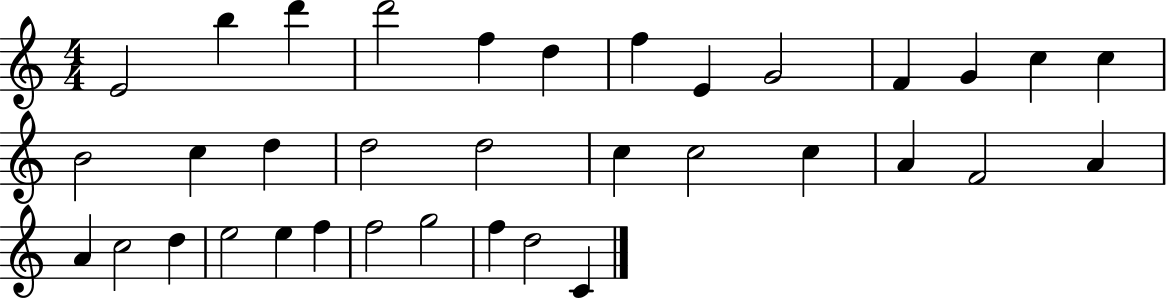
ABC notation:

X:1
T:
M:4/4
L:1/8
K:C
E4 b2 d'2 | d'4 f2 d2 | f2 E2 G4 | F2 G2 c2 c2 |
B4 c2 d2 | d4 d4 | c2 c4 c2 | A2 F4 A2 |
A2 c4 d2 | e4 e2 f2 | f4 g4 | f2 d4 C2 |]